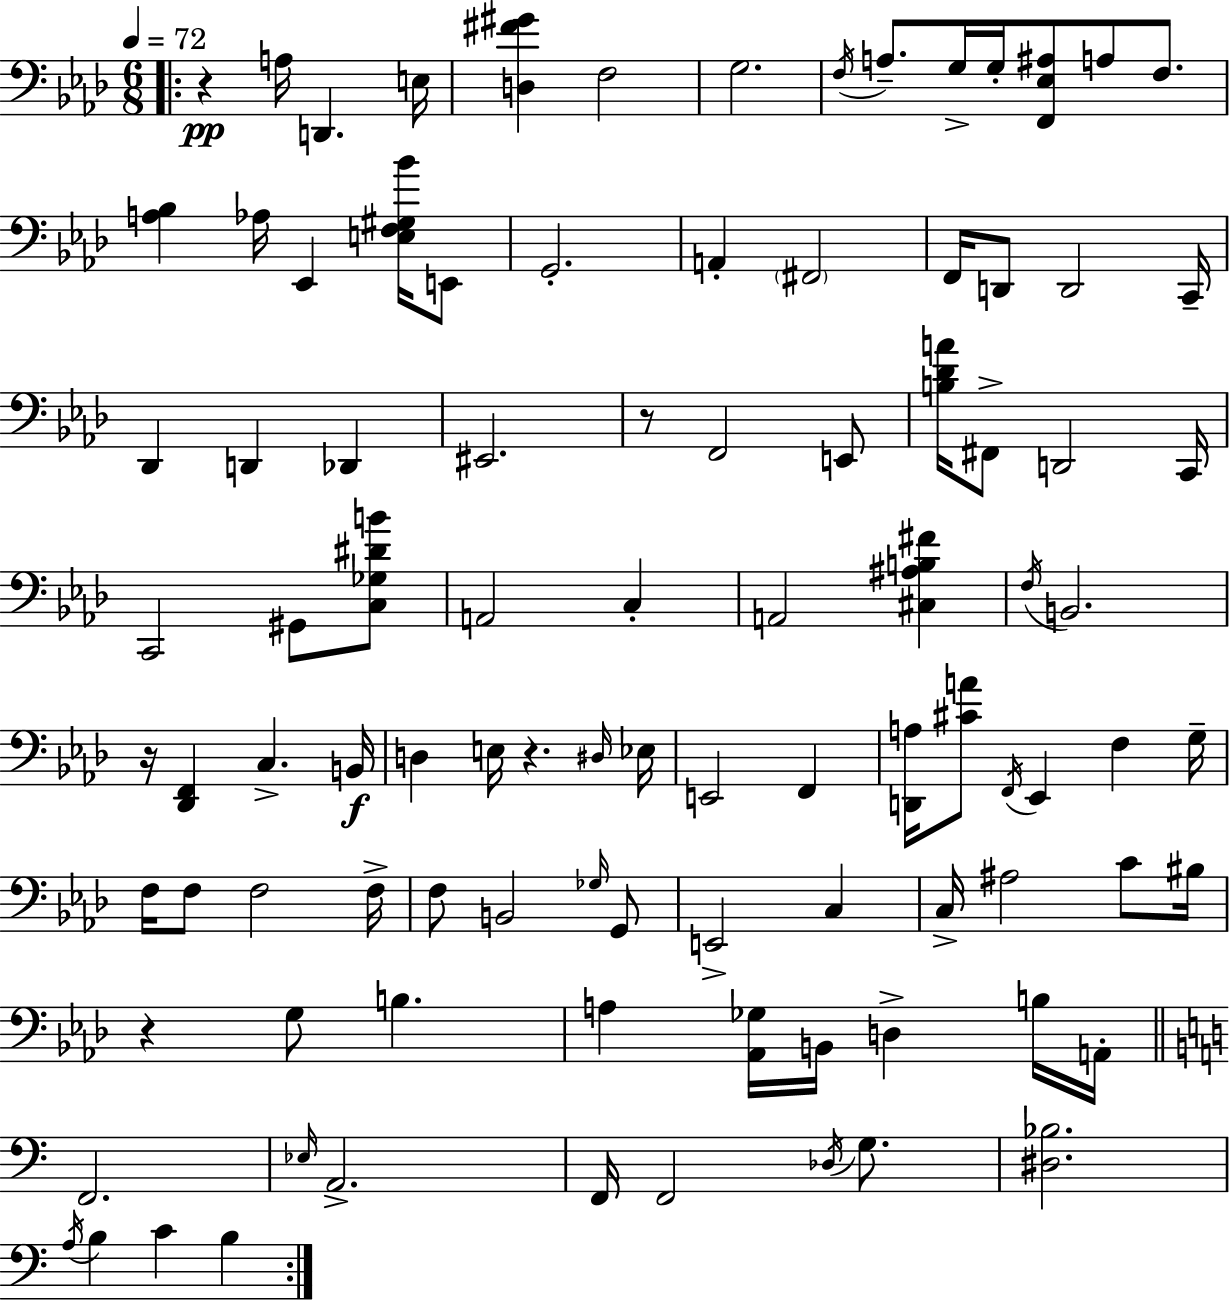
R/q A3/s D2/q. E3/s [D3,F#4,G#4]/q F3/h G3/h. {F3/s} A3/e. G3/s G3/s [F2,Eb3,A#3]/e A3/e F3/e. [A3,Bb3]/q Ab3/s Eb2/q [E3,F3,G#3,Bb4]/s E2/e G2/h. A2/q F#2/h F2/s D2/e D2/h C2/s Db2/q D2/q Db2/q E#2/h. R/e F2/h E2/e [B3,Db4,A4]/s F#2/e D2/h C2/s C2/h G#2/e [C3,Gb3,D#4,B4]/e A2/h C3/q A2/h [C#3,A#3,B3,F#4]/q {F3/s} B2/h. R/s [Db2,F2]/q C3/q. B2/s D3/q E3/s R/q. {D#3/s} Eb3/s E2/h F2/q [D2,A3]/s [C#4,A4]/e {F2/s} Eb2/q F3/q G3/s F3/s F3/e F3/h F3/s F3/e B2/h {Gb3/s} G2/e E2/h C3/q C3/s A#3/h C4/e B#3/s R/q G3/e B3/q. A3/q [Ab2,Gb3]/s B2/s D3/q B3/s A2/s F2/h. {Eb3/s} A2/h. F2/s F2/h {Db3/s} G3/e. [D#3,Bb3]/h. {A3/s} B3/q C4/q B3/q